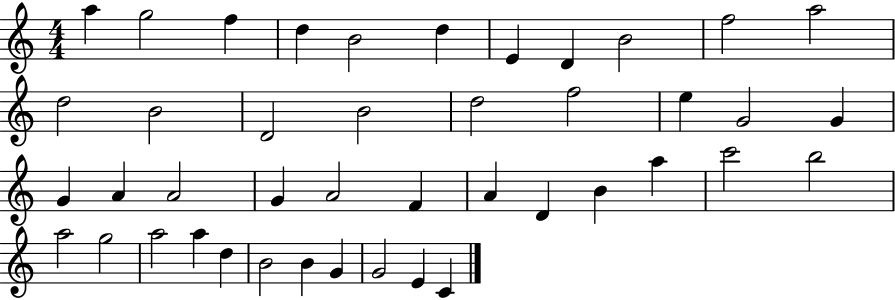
X:1
T:
M:4/4
L:1/8
K:C
a2 g4 f2 | d2 B4 d2 | E2 D2 B4 | f4 a4 |
d4 B4 | D4 B4 | d4 f4 | e2 G4 G2 |
G2 A2 A4 | G2 A4 F2 | A2 D2 B2 a2 | c'4 b4 |
a4 g4 | a4 a2 d2 | B4 B2 G2 | G4 E2 C2 |]